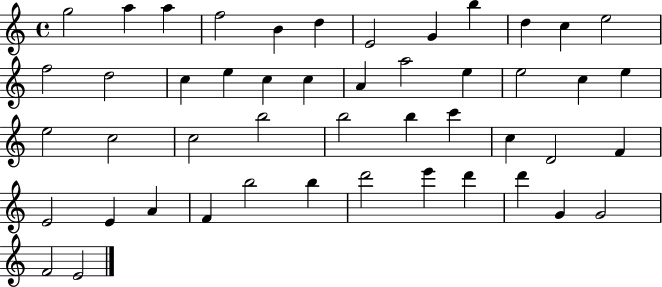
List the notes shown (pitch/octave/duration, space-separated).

G5/h A5/q A5/q F5/h B4/q D5/q E4/h G4/q B5/q D5/q C5/q E5/h F5/h D5/h C5/q E5/q C5/q C5/q A4/q A5/h E5/q E5/h C5/q E5/q E5/h C5/h C5/h B5/h B5/h B5/q C6/q C5/q D4/h F4/q E4/h E4/q A4/q F4/q B5/h B5/q D6/h E6/q D6/q D6/q G4/q G4/h F4/h E4/h